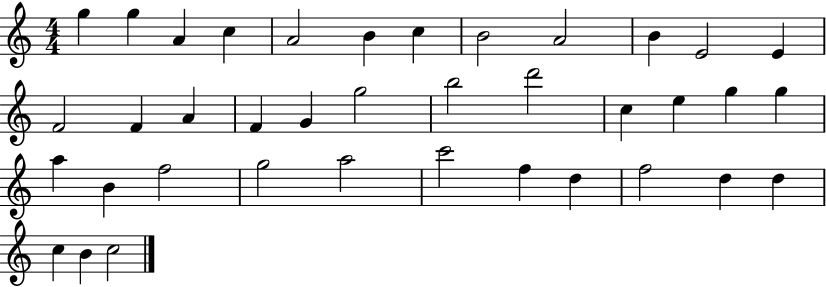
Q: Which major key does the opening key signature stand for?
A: C major